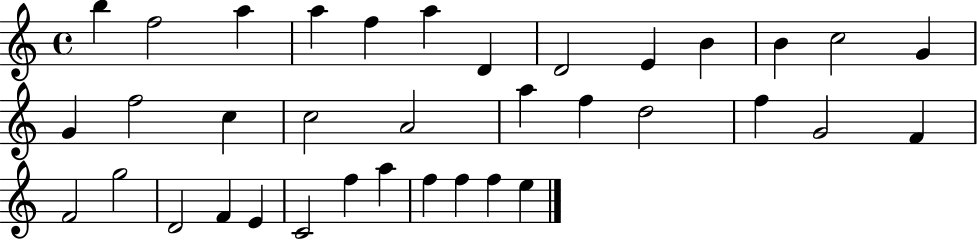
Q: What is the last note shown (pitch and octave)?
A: E5